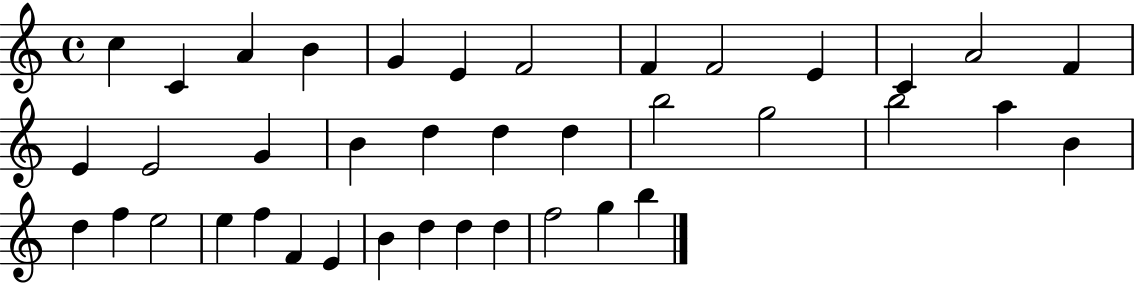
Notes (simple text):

C5/q C4/q A4/q B4/q G4/q E4/q F4/h F4/q F4/h E4/q C4/q A4/h F4/q E4/q E4/h G4/q B4/q D5/q D5/q D5/q B5/h G5/h B5/h A5/q B4/q D5/q F5/q E5/h E5/q F5/q F4/q E4/q B4/q D5/q D5/q D5/q F5/h G5/q B5/q